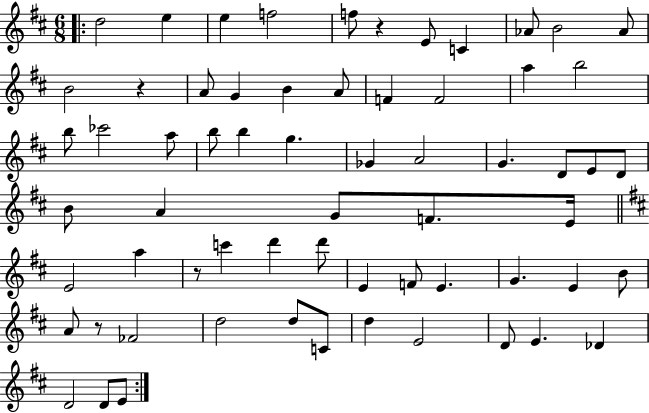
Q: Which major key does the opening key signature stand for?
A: D major